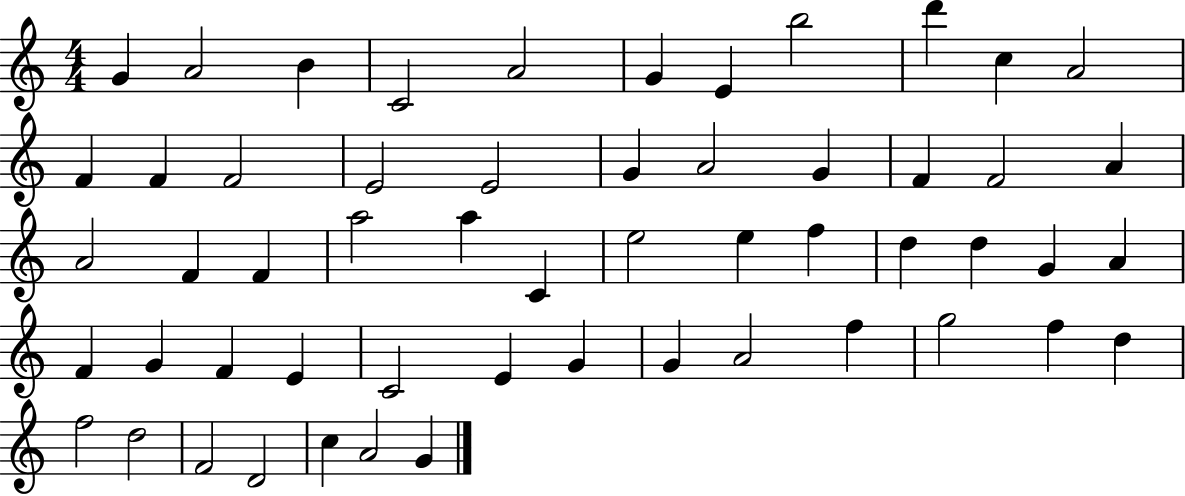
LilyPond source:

{
  \clef treble
  \numericTimeSignature
  \time 4/4
  \key c \major
  g'4 a'2 b'4 | c'2 a'2 | g'4 e'4 b''2 | d'''4 c''4 a'2 | \break f'4 f'4 f'2 | e'2 e'2 | g'4 a'2 g'4 | f'4 f'2 a'4 | \break a'2 f'4 f'4 | a''2 a''4 c'4 | e''2 e''4 f''4 | d''4 d''4 g'4 a'4 | \break f'4 g'4 f'4 e'4 | c'2 e'4 g'4 | g'4 a'2 f''4 | g''2 f''4 d''4 | \break f''2 d''2 | f'2 d'2 | c''4 a'2 g'4 | \bar "|."
}